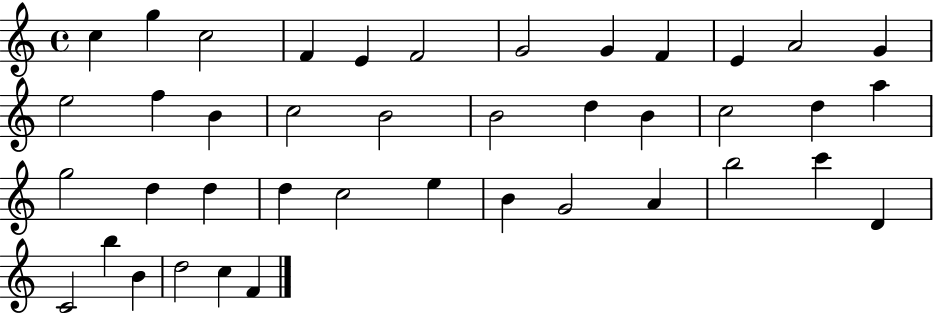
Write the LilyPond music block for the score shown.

{
  \clef treble
  \time 4/4
  \defaultTimeSignature
  \key c \major
  c''4 g''4 c''2 | f'4 e'4 f'2 | g'2 g'4 f'4 | e'4 a'2 g'4 | \break e''2 f''4 b'4 | c''2 b'2 | b'2 d''4 b'4 | c''2 d''4 a''4 | \break g''2 d''4 d''4 | d''4 c''2 e''4 | b'4 g'2 a'4 | b''2 c'''4 d'4 | \break c'2 b''4 b'4 | d''2 c''4 f'4 | \bar "|."
}